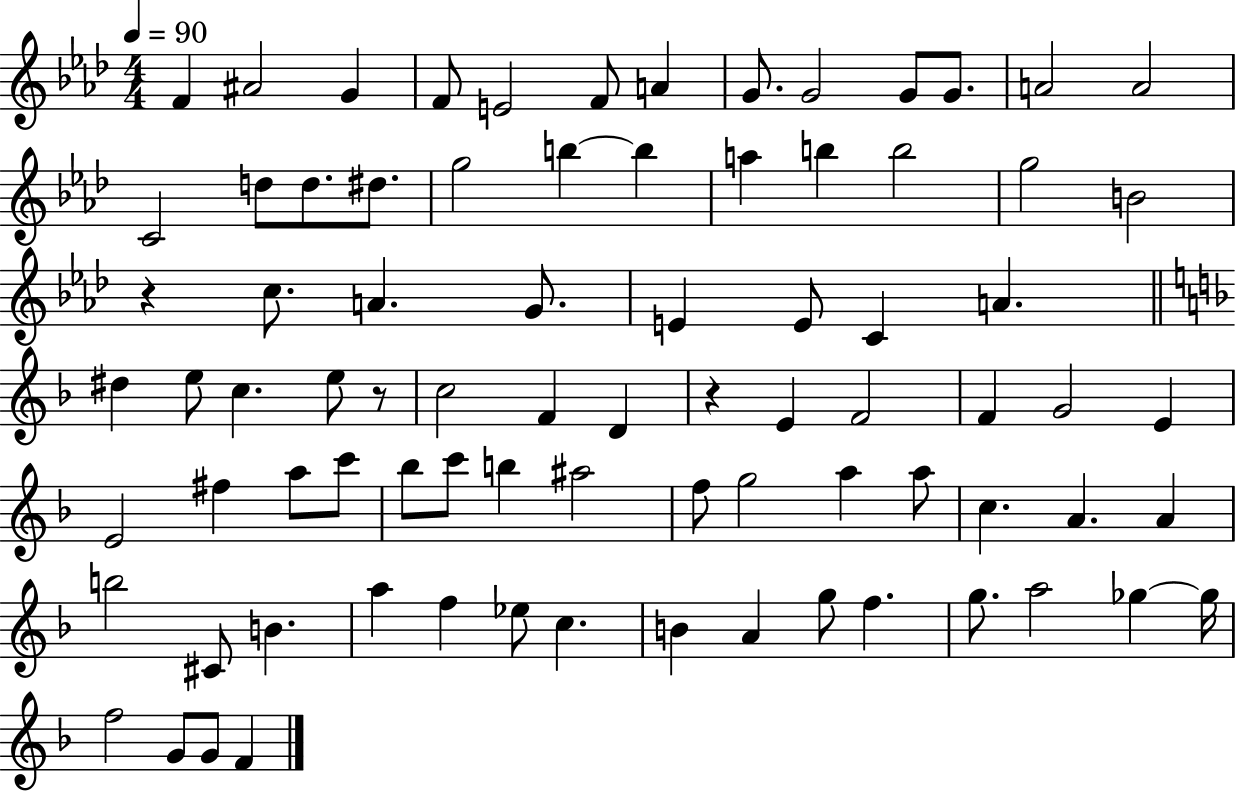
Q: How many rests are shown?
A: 3